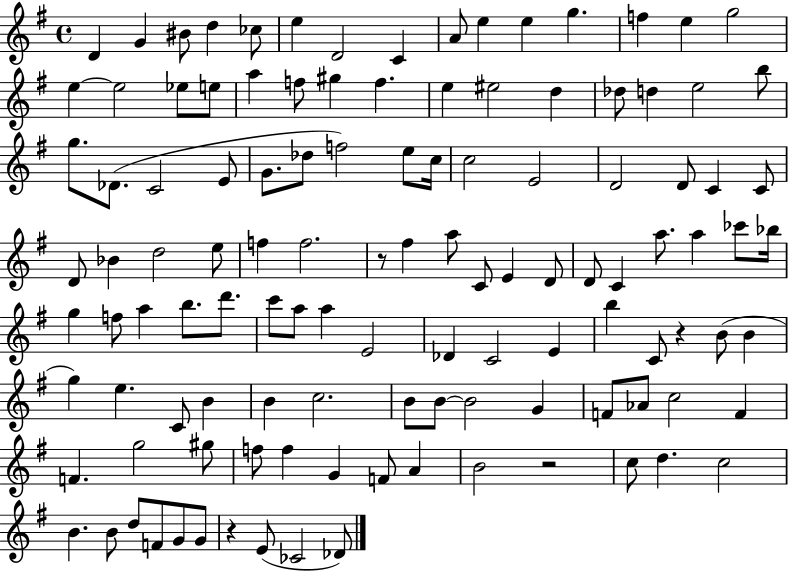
{
  \clef treble
  \time 4/4
  \defaultTimeSignature
  \key g \major
  d'4 g'4 bis'8 d''4 ces''8 | e''4 d'2 c'4 | a'8 e''4 e''4 g''4. | f''4 e''4 g''2 | \break e''4~ e''2 ees''8 e''8 | a''4 f''8 gis''4 f''4. | e''4 eis''2 d''4 | des''8 d''4 e''2 b''8 | \break g''8. des'8.( c'2 e'8 | g'8. des''8 f''2) e''8 c''16 | c''2 e'2 | d'2 d'8 c'4 c'8 | \break d'8 bes'4 d''2 e''8 | f''4 f''2. | r8 fis''4 a''8 c'8 e'4 d'8 | d'8 c'4 a''8. a''4 ces'''8 bes''16 | \break g''4 f''8 a''4 b''8. d'''8. | c'''8 a''8 a''4 e'2 | des'4 c'2 e'4 | b''4 c'8 r4 b'8( b'4 | \break g''4) e''4. c'8 b'4 | b'4 c''2. | b'8 b'8~ b'2 g'4 | f'8 aes'8 c''2 f'4 | \break f'4. g''2 gis''8 | f''8 f''4 g'4 f'8 a'4 | b'2 r2 | c''8 d''4. c''2 | \break b'4. b'8 d''8 f'8 g'8 g'8 | r4 e'8( ces'2 des'8) | \bar "|."
}